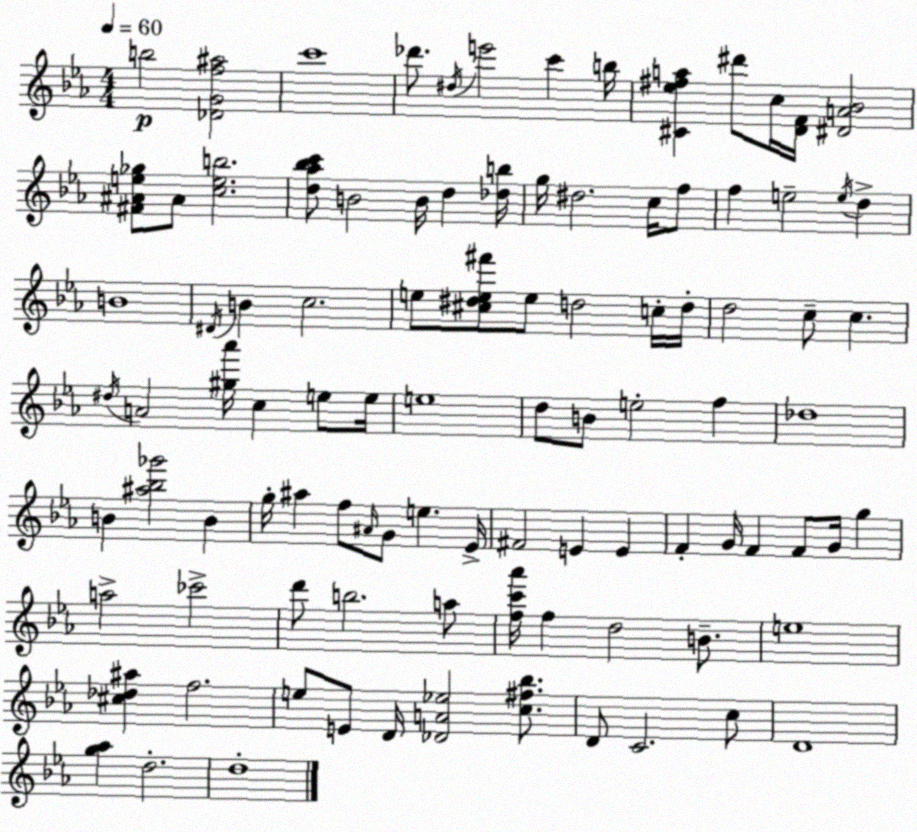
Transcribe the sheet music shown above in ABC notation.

X:1
T:
M:4/4
L:1/8
Q:1/4=60
K:Eb
!p!=b4 [_DGf^a]4 | c'8 | _d'3/2 {/^d/2} =e'4 c'2 =b/2 | [^Ce^f=a]2 ^d' =c/2 [=D=F]/2 [^D=AB]4 |
[^F^A=e_g] ^A [c=e=b]6 | [dabc'] =B4 =B/2 d2 [_d=b]/2 | g/2 ^d6 c/2 f | f2 !tenuto!=e4 {/=e/2} !accent!d2 |
=B8 | {/^D/2} =B2 c6 | =e [^c^d=e^f'] =e =d4 .=c/2 .=d/2 | d4 !tenuto!c c3 |
{/^d/2} =A4 [^g_a']/2 c2 =e =e/2 | =e8 | d =B .=e4 f2 | _d8 |
=B2 [^a_b_g']4 =B2 | .g/2 ^a2 f {^A/2} G =e3 !accent!_E/2 | ^F4 =E2 =E2 | .F2 G/2 F2 F G/2 g2 |
!accent!=a4 !accent!_c'4 | d' =b6 =a | [fc'a']/2 f2 d4 !tenuto!=B3/2 | =e8 |
[^c_d^a]2 f6 | =e =E D/2 [_D=A_e]4 [c^fb]3/2 | D C6 c | D8 |
[ga]2 .d6 | .d8 |]